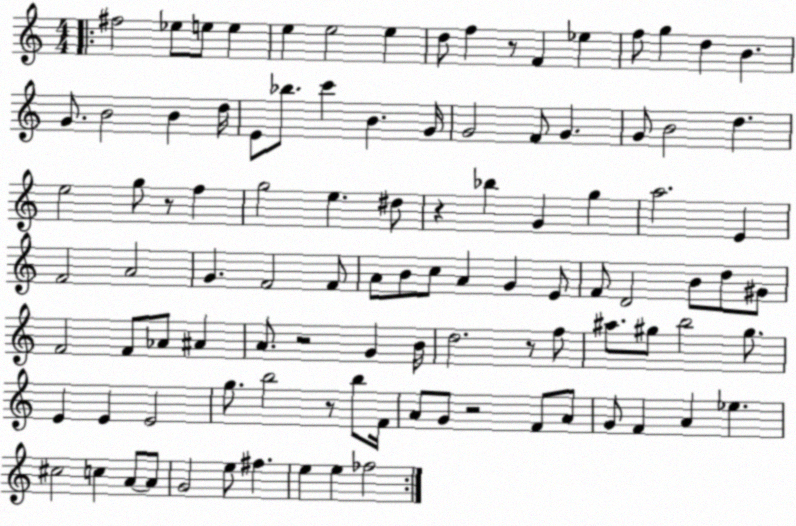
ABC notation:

X:1
T:
M:4/4
L:1/8
K:C
|: ^f4 _e =e =e2 | e2 e4 e2 | d f2 z F2 _e2 | f g2 d2 B3 |
G3/2 B4 B2 d/2 | E _b3/2 c'2 =B3 G/2 | G4 F G3 | G B4 d3 |
e4 g z f2 | g4 e3 ^d | z2 _b2 G2 g2 | a6 E2 |
F4 A4 | G3 F4 F | A B c A2 G2 E | F D4 B d ^G |
F4 F _A ^A2 | A3/2 z4 G2 B/2 | d6 z f | ^a3/2 ^g b4 ^g3/2 |
E2 E2 E4 | g3/2 b4 z b F/2 | A G z4 F A | G F2 A2 _e3 |
^c4 =c2 A- A | G4 e ^f3 | e2 e2 _f4 :|